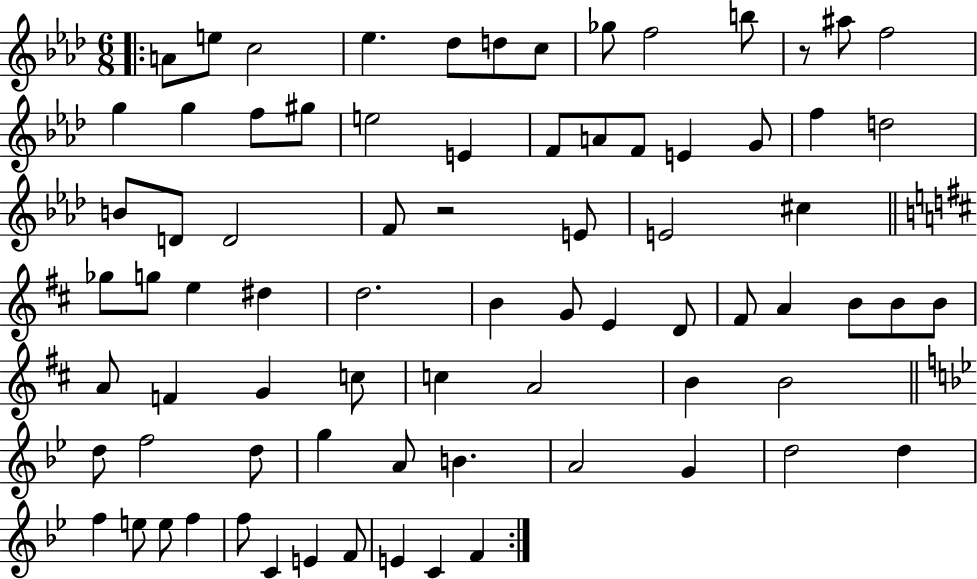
{
  \clef treble
  \numericTimeSignature
  \time 6/8
  \key aes \major
  \repeat volta 2 { \bar ".|:" a'8 e''8 c''2 | ees''4. des''8 d''8 c''8 | ges''8 f''2 b''8 | r8 ais''8 f''2 | \break g''4 g''4 f''8 gis''8 | e''2 e'4 | f'8 a'8 f'8 e'4 g'8 | f''4 d''2 | \break b'8 d'8 d'2 | f'8 r2 e'8 | e'2 cis''4 | \bar "||" \break \key d \major ges''8 g''8 e''4 dis''4 | d''2. | b'4 g'8 e'4 d'8 | fis'8 a'4 b'8 b'8 b'8 | \break a'8 f'4 g'4 c''8 | c''4 a'2 | b'4 b'2 | \bar "||" \break \key bes \major d''8 f''2 d''8 | g''4 a'8 b'4. | a'2 g'4 | d''2 d''4 | \break f''4 e''8 e''8 f''4 | f''8 c'4 e'4 f'8 | e'4 c'4 f'4 | }
}